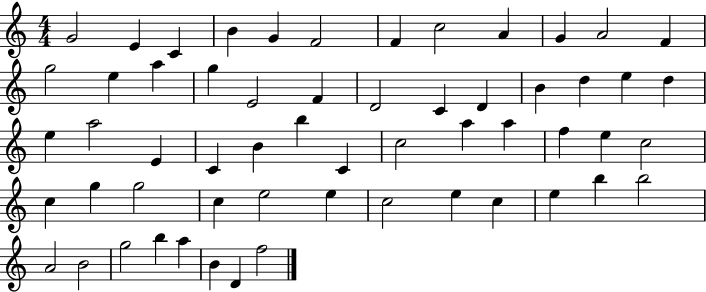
{
  \clef treble
  \numericTimeSignature
  \time 4/4
  \key c \major
  g'2 e'4 c'4 | b'4 g'4 f'2 | f'4 c''2 a'4 | g'4 a'2 f'4 | \break g''2 e''4 a''4 | g''4 e'2 f'4 | d'2 c'4 d'4 | b'4 d''4 e''4 d''4 | \break e''4 a''2 e'4 | c'4 b'4 b''4 c'4 | c''2 a''4 a''4 | f''4 e''4 c''2 | \break c''4 g''4 g''2 | c''4 e''2 e''4 | c''2 e''4 c''4 | e''4 b''4 b''2 | \break a'2 b'2 | g''2 b''4 a''4 | b'4 d'4 f''2 | \bar "|."
}